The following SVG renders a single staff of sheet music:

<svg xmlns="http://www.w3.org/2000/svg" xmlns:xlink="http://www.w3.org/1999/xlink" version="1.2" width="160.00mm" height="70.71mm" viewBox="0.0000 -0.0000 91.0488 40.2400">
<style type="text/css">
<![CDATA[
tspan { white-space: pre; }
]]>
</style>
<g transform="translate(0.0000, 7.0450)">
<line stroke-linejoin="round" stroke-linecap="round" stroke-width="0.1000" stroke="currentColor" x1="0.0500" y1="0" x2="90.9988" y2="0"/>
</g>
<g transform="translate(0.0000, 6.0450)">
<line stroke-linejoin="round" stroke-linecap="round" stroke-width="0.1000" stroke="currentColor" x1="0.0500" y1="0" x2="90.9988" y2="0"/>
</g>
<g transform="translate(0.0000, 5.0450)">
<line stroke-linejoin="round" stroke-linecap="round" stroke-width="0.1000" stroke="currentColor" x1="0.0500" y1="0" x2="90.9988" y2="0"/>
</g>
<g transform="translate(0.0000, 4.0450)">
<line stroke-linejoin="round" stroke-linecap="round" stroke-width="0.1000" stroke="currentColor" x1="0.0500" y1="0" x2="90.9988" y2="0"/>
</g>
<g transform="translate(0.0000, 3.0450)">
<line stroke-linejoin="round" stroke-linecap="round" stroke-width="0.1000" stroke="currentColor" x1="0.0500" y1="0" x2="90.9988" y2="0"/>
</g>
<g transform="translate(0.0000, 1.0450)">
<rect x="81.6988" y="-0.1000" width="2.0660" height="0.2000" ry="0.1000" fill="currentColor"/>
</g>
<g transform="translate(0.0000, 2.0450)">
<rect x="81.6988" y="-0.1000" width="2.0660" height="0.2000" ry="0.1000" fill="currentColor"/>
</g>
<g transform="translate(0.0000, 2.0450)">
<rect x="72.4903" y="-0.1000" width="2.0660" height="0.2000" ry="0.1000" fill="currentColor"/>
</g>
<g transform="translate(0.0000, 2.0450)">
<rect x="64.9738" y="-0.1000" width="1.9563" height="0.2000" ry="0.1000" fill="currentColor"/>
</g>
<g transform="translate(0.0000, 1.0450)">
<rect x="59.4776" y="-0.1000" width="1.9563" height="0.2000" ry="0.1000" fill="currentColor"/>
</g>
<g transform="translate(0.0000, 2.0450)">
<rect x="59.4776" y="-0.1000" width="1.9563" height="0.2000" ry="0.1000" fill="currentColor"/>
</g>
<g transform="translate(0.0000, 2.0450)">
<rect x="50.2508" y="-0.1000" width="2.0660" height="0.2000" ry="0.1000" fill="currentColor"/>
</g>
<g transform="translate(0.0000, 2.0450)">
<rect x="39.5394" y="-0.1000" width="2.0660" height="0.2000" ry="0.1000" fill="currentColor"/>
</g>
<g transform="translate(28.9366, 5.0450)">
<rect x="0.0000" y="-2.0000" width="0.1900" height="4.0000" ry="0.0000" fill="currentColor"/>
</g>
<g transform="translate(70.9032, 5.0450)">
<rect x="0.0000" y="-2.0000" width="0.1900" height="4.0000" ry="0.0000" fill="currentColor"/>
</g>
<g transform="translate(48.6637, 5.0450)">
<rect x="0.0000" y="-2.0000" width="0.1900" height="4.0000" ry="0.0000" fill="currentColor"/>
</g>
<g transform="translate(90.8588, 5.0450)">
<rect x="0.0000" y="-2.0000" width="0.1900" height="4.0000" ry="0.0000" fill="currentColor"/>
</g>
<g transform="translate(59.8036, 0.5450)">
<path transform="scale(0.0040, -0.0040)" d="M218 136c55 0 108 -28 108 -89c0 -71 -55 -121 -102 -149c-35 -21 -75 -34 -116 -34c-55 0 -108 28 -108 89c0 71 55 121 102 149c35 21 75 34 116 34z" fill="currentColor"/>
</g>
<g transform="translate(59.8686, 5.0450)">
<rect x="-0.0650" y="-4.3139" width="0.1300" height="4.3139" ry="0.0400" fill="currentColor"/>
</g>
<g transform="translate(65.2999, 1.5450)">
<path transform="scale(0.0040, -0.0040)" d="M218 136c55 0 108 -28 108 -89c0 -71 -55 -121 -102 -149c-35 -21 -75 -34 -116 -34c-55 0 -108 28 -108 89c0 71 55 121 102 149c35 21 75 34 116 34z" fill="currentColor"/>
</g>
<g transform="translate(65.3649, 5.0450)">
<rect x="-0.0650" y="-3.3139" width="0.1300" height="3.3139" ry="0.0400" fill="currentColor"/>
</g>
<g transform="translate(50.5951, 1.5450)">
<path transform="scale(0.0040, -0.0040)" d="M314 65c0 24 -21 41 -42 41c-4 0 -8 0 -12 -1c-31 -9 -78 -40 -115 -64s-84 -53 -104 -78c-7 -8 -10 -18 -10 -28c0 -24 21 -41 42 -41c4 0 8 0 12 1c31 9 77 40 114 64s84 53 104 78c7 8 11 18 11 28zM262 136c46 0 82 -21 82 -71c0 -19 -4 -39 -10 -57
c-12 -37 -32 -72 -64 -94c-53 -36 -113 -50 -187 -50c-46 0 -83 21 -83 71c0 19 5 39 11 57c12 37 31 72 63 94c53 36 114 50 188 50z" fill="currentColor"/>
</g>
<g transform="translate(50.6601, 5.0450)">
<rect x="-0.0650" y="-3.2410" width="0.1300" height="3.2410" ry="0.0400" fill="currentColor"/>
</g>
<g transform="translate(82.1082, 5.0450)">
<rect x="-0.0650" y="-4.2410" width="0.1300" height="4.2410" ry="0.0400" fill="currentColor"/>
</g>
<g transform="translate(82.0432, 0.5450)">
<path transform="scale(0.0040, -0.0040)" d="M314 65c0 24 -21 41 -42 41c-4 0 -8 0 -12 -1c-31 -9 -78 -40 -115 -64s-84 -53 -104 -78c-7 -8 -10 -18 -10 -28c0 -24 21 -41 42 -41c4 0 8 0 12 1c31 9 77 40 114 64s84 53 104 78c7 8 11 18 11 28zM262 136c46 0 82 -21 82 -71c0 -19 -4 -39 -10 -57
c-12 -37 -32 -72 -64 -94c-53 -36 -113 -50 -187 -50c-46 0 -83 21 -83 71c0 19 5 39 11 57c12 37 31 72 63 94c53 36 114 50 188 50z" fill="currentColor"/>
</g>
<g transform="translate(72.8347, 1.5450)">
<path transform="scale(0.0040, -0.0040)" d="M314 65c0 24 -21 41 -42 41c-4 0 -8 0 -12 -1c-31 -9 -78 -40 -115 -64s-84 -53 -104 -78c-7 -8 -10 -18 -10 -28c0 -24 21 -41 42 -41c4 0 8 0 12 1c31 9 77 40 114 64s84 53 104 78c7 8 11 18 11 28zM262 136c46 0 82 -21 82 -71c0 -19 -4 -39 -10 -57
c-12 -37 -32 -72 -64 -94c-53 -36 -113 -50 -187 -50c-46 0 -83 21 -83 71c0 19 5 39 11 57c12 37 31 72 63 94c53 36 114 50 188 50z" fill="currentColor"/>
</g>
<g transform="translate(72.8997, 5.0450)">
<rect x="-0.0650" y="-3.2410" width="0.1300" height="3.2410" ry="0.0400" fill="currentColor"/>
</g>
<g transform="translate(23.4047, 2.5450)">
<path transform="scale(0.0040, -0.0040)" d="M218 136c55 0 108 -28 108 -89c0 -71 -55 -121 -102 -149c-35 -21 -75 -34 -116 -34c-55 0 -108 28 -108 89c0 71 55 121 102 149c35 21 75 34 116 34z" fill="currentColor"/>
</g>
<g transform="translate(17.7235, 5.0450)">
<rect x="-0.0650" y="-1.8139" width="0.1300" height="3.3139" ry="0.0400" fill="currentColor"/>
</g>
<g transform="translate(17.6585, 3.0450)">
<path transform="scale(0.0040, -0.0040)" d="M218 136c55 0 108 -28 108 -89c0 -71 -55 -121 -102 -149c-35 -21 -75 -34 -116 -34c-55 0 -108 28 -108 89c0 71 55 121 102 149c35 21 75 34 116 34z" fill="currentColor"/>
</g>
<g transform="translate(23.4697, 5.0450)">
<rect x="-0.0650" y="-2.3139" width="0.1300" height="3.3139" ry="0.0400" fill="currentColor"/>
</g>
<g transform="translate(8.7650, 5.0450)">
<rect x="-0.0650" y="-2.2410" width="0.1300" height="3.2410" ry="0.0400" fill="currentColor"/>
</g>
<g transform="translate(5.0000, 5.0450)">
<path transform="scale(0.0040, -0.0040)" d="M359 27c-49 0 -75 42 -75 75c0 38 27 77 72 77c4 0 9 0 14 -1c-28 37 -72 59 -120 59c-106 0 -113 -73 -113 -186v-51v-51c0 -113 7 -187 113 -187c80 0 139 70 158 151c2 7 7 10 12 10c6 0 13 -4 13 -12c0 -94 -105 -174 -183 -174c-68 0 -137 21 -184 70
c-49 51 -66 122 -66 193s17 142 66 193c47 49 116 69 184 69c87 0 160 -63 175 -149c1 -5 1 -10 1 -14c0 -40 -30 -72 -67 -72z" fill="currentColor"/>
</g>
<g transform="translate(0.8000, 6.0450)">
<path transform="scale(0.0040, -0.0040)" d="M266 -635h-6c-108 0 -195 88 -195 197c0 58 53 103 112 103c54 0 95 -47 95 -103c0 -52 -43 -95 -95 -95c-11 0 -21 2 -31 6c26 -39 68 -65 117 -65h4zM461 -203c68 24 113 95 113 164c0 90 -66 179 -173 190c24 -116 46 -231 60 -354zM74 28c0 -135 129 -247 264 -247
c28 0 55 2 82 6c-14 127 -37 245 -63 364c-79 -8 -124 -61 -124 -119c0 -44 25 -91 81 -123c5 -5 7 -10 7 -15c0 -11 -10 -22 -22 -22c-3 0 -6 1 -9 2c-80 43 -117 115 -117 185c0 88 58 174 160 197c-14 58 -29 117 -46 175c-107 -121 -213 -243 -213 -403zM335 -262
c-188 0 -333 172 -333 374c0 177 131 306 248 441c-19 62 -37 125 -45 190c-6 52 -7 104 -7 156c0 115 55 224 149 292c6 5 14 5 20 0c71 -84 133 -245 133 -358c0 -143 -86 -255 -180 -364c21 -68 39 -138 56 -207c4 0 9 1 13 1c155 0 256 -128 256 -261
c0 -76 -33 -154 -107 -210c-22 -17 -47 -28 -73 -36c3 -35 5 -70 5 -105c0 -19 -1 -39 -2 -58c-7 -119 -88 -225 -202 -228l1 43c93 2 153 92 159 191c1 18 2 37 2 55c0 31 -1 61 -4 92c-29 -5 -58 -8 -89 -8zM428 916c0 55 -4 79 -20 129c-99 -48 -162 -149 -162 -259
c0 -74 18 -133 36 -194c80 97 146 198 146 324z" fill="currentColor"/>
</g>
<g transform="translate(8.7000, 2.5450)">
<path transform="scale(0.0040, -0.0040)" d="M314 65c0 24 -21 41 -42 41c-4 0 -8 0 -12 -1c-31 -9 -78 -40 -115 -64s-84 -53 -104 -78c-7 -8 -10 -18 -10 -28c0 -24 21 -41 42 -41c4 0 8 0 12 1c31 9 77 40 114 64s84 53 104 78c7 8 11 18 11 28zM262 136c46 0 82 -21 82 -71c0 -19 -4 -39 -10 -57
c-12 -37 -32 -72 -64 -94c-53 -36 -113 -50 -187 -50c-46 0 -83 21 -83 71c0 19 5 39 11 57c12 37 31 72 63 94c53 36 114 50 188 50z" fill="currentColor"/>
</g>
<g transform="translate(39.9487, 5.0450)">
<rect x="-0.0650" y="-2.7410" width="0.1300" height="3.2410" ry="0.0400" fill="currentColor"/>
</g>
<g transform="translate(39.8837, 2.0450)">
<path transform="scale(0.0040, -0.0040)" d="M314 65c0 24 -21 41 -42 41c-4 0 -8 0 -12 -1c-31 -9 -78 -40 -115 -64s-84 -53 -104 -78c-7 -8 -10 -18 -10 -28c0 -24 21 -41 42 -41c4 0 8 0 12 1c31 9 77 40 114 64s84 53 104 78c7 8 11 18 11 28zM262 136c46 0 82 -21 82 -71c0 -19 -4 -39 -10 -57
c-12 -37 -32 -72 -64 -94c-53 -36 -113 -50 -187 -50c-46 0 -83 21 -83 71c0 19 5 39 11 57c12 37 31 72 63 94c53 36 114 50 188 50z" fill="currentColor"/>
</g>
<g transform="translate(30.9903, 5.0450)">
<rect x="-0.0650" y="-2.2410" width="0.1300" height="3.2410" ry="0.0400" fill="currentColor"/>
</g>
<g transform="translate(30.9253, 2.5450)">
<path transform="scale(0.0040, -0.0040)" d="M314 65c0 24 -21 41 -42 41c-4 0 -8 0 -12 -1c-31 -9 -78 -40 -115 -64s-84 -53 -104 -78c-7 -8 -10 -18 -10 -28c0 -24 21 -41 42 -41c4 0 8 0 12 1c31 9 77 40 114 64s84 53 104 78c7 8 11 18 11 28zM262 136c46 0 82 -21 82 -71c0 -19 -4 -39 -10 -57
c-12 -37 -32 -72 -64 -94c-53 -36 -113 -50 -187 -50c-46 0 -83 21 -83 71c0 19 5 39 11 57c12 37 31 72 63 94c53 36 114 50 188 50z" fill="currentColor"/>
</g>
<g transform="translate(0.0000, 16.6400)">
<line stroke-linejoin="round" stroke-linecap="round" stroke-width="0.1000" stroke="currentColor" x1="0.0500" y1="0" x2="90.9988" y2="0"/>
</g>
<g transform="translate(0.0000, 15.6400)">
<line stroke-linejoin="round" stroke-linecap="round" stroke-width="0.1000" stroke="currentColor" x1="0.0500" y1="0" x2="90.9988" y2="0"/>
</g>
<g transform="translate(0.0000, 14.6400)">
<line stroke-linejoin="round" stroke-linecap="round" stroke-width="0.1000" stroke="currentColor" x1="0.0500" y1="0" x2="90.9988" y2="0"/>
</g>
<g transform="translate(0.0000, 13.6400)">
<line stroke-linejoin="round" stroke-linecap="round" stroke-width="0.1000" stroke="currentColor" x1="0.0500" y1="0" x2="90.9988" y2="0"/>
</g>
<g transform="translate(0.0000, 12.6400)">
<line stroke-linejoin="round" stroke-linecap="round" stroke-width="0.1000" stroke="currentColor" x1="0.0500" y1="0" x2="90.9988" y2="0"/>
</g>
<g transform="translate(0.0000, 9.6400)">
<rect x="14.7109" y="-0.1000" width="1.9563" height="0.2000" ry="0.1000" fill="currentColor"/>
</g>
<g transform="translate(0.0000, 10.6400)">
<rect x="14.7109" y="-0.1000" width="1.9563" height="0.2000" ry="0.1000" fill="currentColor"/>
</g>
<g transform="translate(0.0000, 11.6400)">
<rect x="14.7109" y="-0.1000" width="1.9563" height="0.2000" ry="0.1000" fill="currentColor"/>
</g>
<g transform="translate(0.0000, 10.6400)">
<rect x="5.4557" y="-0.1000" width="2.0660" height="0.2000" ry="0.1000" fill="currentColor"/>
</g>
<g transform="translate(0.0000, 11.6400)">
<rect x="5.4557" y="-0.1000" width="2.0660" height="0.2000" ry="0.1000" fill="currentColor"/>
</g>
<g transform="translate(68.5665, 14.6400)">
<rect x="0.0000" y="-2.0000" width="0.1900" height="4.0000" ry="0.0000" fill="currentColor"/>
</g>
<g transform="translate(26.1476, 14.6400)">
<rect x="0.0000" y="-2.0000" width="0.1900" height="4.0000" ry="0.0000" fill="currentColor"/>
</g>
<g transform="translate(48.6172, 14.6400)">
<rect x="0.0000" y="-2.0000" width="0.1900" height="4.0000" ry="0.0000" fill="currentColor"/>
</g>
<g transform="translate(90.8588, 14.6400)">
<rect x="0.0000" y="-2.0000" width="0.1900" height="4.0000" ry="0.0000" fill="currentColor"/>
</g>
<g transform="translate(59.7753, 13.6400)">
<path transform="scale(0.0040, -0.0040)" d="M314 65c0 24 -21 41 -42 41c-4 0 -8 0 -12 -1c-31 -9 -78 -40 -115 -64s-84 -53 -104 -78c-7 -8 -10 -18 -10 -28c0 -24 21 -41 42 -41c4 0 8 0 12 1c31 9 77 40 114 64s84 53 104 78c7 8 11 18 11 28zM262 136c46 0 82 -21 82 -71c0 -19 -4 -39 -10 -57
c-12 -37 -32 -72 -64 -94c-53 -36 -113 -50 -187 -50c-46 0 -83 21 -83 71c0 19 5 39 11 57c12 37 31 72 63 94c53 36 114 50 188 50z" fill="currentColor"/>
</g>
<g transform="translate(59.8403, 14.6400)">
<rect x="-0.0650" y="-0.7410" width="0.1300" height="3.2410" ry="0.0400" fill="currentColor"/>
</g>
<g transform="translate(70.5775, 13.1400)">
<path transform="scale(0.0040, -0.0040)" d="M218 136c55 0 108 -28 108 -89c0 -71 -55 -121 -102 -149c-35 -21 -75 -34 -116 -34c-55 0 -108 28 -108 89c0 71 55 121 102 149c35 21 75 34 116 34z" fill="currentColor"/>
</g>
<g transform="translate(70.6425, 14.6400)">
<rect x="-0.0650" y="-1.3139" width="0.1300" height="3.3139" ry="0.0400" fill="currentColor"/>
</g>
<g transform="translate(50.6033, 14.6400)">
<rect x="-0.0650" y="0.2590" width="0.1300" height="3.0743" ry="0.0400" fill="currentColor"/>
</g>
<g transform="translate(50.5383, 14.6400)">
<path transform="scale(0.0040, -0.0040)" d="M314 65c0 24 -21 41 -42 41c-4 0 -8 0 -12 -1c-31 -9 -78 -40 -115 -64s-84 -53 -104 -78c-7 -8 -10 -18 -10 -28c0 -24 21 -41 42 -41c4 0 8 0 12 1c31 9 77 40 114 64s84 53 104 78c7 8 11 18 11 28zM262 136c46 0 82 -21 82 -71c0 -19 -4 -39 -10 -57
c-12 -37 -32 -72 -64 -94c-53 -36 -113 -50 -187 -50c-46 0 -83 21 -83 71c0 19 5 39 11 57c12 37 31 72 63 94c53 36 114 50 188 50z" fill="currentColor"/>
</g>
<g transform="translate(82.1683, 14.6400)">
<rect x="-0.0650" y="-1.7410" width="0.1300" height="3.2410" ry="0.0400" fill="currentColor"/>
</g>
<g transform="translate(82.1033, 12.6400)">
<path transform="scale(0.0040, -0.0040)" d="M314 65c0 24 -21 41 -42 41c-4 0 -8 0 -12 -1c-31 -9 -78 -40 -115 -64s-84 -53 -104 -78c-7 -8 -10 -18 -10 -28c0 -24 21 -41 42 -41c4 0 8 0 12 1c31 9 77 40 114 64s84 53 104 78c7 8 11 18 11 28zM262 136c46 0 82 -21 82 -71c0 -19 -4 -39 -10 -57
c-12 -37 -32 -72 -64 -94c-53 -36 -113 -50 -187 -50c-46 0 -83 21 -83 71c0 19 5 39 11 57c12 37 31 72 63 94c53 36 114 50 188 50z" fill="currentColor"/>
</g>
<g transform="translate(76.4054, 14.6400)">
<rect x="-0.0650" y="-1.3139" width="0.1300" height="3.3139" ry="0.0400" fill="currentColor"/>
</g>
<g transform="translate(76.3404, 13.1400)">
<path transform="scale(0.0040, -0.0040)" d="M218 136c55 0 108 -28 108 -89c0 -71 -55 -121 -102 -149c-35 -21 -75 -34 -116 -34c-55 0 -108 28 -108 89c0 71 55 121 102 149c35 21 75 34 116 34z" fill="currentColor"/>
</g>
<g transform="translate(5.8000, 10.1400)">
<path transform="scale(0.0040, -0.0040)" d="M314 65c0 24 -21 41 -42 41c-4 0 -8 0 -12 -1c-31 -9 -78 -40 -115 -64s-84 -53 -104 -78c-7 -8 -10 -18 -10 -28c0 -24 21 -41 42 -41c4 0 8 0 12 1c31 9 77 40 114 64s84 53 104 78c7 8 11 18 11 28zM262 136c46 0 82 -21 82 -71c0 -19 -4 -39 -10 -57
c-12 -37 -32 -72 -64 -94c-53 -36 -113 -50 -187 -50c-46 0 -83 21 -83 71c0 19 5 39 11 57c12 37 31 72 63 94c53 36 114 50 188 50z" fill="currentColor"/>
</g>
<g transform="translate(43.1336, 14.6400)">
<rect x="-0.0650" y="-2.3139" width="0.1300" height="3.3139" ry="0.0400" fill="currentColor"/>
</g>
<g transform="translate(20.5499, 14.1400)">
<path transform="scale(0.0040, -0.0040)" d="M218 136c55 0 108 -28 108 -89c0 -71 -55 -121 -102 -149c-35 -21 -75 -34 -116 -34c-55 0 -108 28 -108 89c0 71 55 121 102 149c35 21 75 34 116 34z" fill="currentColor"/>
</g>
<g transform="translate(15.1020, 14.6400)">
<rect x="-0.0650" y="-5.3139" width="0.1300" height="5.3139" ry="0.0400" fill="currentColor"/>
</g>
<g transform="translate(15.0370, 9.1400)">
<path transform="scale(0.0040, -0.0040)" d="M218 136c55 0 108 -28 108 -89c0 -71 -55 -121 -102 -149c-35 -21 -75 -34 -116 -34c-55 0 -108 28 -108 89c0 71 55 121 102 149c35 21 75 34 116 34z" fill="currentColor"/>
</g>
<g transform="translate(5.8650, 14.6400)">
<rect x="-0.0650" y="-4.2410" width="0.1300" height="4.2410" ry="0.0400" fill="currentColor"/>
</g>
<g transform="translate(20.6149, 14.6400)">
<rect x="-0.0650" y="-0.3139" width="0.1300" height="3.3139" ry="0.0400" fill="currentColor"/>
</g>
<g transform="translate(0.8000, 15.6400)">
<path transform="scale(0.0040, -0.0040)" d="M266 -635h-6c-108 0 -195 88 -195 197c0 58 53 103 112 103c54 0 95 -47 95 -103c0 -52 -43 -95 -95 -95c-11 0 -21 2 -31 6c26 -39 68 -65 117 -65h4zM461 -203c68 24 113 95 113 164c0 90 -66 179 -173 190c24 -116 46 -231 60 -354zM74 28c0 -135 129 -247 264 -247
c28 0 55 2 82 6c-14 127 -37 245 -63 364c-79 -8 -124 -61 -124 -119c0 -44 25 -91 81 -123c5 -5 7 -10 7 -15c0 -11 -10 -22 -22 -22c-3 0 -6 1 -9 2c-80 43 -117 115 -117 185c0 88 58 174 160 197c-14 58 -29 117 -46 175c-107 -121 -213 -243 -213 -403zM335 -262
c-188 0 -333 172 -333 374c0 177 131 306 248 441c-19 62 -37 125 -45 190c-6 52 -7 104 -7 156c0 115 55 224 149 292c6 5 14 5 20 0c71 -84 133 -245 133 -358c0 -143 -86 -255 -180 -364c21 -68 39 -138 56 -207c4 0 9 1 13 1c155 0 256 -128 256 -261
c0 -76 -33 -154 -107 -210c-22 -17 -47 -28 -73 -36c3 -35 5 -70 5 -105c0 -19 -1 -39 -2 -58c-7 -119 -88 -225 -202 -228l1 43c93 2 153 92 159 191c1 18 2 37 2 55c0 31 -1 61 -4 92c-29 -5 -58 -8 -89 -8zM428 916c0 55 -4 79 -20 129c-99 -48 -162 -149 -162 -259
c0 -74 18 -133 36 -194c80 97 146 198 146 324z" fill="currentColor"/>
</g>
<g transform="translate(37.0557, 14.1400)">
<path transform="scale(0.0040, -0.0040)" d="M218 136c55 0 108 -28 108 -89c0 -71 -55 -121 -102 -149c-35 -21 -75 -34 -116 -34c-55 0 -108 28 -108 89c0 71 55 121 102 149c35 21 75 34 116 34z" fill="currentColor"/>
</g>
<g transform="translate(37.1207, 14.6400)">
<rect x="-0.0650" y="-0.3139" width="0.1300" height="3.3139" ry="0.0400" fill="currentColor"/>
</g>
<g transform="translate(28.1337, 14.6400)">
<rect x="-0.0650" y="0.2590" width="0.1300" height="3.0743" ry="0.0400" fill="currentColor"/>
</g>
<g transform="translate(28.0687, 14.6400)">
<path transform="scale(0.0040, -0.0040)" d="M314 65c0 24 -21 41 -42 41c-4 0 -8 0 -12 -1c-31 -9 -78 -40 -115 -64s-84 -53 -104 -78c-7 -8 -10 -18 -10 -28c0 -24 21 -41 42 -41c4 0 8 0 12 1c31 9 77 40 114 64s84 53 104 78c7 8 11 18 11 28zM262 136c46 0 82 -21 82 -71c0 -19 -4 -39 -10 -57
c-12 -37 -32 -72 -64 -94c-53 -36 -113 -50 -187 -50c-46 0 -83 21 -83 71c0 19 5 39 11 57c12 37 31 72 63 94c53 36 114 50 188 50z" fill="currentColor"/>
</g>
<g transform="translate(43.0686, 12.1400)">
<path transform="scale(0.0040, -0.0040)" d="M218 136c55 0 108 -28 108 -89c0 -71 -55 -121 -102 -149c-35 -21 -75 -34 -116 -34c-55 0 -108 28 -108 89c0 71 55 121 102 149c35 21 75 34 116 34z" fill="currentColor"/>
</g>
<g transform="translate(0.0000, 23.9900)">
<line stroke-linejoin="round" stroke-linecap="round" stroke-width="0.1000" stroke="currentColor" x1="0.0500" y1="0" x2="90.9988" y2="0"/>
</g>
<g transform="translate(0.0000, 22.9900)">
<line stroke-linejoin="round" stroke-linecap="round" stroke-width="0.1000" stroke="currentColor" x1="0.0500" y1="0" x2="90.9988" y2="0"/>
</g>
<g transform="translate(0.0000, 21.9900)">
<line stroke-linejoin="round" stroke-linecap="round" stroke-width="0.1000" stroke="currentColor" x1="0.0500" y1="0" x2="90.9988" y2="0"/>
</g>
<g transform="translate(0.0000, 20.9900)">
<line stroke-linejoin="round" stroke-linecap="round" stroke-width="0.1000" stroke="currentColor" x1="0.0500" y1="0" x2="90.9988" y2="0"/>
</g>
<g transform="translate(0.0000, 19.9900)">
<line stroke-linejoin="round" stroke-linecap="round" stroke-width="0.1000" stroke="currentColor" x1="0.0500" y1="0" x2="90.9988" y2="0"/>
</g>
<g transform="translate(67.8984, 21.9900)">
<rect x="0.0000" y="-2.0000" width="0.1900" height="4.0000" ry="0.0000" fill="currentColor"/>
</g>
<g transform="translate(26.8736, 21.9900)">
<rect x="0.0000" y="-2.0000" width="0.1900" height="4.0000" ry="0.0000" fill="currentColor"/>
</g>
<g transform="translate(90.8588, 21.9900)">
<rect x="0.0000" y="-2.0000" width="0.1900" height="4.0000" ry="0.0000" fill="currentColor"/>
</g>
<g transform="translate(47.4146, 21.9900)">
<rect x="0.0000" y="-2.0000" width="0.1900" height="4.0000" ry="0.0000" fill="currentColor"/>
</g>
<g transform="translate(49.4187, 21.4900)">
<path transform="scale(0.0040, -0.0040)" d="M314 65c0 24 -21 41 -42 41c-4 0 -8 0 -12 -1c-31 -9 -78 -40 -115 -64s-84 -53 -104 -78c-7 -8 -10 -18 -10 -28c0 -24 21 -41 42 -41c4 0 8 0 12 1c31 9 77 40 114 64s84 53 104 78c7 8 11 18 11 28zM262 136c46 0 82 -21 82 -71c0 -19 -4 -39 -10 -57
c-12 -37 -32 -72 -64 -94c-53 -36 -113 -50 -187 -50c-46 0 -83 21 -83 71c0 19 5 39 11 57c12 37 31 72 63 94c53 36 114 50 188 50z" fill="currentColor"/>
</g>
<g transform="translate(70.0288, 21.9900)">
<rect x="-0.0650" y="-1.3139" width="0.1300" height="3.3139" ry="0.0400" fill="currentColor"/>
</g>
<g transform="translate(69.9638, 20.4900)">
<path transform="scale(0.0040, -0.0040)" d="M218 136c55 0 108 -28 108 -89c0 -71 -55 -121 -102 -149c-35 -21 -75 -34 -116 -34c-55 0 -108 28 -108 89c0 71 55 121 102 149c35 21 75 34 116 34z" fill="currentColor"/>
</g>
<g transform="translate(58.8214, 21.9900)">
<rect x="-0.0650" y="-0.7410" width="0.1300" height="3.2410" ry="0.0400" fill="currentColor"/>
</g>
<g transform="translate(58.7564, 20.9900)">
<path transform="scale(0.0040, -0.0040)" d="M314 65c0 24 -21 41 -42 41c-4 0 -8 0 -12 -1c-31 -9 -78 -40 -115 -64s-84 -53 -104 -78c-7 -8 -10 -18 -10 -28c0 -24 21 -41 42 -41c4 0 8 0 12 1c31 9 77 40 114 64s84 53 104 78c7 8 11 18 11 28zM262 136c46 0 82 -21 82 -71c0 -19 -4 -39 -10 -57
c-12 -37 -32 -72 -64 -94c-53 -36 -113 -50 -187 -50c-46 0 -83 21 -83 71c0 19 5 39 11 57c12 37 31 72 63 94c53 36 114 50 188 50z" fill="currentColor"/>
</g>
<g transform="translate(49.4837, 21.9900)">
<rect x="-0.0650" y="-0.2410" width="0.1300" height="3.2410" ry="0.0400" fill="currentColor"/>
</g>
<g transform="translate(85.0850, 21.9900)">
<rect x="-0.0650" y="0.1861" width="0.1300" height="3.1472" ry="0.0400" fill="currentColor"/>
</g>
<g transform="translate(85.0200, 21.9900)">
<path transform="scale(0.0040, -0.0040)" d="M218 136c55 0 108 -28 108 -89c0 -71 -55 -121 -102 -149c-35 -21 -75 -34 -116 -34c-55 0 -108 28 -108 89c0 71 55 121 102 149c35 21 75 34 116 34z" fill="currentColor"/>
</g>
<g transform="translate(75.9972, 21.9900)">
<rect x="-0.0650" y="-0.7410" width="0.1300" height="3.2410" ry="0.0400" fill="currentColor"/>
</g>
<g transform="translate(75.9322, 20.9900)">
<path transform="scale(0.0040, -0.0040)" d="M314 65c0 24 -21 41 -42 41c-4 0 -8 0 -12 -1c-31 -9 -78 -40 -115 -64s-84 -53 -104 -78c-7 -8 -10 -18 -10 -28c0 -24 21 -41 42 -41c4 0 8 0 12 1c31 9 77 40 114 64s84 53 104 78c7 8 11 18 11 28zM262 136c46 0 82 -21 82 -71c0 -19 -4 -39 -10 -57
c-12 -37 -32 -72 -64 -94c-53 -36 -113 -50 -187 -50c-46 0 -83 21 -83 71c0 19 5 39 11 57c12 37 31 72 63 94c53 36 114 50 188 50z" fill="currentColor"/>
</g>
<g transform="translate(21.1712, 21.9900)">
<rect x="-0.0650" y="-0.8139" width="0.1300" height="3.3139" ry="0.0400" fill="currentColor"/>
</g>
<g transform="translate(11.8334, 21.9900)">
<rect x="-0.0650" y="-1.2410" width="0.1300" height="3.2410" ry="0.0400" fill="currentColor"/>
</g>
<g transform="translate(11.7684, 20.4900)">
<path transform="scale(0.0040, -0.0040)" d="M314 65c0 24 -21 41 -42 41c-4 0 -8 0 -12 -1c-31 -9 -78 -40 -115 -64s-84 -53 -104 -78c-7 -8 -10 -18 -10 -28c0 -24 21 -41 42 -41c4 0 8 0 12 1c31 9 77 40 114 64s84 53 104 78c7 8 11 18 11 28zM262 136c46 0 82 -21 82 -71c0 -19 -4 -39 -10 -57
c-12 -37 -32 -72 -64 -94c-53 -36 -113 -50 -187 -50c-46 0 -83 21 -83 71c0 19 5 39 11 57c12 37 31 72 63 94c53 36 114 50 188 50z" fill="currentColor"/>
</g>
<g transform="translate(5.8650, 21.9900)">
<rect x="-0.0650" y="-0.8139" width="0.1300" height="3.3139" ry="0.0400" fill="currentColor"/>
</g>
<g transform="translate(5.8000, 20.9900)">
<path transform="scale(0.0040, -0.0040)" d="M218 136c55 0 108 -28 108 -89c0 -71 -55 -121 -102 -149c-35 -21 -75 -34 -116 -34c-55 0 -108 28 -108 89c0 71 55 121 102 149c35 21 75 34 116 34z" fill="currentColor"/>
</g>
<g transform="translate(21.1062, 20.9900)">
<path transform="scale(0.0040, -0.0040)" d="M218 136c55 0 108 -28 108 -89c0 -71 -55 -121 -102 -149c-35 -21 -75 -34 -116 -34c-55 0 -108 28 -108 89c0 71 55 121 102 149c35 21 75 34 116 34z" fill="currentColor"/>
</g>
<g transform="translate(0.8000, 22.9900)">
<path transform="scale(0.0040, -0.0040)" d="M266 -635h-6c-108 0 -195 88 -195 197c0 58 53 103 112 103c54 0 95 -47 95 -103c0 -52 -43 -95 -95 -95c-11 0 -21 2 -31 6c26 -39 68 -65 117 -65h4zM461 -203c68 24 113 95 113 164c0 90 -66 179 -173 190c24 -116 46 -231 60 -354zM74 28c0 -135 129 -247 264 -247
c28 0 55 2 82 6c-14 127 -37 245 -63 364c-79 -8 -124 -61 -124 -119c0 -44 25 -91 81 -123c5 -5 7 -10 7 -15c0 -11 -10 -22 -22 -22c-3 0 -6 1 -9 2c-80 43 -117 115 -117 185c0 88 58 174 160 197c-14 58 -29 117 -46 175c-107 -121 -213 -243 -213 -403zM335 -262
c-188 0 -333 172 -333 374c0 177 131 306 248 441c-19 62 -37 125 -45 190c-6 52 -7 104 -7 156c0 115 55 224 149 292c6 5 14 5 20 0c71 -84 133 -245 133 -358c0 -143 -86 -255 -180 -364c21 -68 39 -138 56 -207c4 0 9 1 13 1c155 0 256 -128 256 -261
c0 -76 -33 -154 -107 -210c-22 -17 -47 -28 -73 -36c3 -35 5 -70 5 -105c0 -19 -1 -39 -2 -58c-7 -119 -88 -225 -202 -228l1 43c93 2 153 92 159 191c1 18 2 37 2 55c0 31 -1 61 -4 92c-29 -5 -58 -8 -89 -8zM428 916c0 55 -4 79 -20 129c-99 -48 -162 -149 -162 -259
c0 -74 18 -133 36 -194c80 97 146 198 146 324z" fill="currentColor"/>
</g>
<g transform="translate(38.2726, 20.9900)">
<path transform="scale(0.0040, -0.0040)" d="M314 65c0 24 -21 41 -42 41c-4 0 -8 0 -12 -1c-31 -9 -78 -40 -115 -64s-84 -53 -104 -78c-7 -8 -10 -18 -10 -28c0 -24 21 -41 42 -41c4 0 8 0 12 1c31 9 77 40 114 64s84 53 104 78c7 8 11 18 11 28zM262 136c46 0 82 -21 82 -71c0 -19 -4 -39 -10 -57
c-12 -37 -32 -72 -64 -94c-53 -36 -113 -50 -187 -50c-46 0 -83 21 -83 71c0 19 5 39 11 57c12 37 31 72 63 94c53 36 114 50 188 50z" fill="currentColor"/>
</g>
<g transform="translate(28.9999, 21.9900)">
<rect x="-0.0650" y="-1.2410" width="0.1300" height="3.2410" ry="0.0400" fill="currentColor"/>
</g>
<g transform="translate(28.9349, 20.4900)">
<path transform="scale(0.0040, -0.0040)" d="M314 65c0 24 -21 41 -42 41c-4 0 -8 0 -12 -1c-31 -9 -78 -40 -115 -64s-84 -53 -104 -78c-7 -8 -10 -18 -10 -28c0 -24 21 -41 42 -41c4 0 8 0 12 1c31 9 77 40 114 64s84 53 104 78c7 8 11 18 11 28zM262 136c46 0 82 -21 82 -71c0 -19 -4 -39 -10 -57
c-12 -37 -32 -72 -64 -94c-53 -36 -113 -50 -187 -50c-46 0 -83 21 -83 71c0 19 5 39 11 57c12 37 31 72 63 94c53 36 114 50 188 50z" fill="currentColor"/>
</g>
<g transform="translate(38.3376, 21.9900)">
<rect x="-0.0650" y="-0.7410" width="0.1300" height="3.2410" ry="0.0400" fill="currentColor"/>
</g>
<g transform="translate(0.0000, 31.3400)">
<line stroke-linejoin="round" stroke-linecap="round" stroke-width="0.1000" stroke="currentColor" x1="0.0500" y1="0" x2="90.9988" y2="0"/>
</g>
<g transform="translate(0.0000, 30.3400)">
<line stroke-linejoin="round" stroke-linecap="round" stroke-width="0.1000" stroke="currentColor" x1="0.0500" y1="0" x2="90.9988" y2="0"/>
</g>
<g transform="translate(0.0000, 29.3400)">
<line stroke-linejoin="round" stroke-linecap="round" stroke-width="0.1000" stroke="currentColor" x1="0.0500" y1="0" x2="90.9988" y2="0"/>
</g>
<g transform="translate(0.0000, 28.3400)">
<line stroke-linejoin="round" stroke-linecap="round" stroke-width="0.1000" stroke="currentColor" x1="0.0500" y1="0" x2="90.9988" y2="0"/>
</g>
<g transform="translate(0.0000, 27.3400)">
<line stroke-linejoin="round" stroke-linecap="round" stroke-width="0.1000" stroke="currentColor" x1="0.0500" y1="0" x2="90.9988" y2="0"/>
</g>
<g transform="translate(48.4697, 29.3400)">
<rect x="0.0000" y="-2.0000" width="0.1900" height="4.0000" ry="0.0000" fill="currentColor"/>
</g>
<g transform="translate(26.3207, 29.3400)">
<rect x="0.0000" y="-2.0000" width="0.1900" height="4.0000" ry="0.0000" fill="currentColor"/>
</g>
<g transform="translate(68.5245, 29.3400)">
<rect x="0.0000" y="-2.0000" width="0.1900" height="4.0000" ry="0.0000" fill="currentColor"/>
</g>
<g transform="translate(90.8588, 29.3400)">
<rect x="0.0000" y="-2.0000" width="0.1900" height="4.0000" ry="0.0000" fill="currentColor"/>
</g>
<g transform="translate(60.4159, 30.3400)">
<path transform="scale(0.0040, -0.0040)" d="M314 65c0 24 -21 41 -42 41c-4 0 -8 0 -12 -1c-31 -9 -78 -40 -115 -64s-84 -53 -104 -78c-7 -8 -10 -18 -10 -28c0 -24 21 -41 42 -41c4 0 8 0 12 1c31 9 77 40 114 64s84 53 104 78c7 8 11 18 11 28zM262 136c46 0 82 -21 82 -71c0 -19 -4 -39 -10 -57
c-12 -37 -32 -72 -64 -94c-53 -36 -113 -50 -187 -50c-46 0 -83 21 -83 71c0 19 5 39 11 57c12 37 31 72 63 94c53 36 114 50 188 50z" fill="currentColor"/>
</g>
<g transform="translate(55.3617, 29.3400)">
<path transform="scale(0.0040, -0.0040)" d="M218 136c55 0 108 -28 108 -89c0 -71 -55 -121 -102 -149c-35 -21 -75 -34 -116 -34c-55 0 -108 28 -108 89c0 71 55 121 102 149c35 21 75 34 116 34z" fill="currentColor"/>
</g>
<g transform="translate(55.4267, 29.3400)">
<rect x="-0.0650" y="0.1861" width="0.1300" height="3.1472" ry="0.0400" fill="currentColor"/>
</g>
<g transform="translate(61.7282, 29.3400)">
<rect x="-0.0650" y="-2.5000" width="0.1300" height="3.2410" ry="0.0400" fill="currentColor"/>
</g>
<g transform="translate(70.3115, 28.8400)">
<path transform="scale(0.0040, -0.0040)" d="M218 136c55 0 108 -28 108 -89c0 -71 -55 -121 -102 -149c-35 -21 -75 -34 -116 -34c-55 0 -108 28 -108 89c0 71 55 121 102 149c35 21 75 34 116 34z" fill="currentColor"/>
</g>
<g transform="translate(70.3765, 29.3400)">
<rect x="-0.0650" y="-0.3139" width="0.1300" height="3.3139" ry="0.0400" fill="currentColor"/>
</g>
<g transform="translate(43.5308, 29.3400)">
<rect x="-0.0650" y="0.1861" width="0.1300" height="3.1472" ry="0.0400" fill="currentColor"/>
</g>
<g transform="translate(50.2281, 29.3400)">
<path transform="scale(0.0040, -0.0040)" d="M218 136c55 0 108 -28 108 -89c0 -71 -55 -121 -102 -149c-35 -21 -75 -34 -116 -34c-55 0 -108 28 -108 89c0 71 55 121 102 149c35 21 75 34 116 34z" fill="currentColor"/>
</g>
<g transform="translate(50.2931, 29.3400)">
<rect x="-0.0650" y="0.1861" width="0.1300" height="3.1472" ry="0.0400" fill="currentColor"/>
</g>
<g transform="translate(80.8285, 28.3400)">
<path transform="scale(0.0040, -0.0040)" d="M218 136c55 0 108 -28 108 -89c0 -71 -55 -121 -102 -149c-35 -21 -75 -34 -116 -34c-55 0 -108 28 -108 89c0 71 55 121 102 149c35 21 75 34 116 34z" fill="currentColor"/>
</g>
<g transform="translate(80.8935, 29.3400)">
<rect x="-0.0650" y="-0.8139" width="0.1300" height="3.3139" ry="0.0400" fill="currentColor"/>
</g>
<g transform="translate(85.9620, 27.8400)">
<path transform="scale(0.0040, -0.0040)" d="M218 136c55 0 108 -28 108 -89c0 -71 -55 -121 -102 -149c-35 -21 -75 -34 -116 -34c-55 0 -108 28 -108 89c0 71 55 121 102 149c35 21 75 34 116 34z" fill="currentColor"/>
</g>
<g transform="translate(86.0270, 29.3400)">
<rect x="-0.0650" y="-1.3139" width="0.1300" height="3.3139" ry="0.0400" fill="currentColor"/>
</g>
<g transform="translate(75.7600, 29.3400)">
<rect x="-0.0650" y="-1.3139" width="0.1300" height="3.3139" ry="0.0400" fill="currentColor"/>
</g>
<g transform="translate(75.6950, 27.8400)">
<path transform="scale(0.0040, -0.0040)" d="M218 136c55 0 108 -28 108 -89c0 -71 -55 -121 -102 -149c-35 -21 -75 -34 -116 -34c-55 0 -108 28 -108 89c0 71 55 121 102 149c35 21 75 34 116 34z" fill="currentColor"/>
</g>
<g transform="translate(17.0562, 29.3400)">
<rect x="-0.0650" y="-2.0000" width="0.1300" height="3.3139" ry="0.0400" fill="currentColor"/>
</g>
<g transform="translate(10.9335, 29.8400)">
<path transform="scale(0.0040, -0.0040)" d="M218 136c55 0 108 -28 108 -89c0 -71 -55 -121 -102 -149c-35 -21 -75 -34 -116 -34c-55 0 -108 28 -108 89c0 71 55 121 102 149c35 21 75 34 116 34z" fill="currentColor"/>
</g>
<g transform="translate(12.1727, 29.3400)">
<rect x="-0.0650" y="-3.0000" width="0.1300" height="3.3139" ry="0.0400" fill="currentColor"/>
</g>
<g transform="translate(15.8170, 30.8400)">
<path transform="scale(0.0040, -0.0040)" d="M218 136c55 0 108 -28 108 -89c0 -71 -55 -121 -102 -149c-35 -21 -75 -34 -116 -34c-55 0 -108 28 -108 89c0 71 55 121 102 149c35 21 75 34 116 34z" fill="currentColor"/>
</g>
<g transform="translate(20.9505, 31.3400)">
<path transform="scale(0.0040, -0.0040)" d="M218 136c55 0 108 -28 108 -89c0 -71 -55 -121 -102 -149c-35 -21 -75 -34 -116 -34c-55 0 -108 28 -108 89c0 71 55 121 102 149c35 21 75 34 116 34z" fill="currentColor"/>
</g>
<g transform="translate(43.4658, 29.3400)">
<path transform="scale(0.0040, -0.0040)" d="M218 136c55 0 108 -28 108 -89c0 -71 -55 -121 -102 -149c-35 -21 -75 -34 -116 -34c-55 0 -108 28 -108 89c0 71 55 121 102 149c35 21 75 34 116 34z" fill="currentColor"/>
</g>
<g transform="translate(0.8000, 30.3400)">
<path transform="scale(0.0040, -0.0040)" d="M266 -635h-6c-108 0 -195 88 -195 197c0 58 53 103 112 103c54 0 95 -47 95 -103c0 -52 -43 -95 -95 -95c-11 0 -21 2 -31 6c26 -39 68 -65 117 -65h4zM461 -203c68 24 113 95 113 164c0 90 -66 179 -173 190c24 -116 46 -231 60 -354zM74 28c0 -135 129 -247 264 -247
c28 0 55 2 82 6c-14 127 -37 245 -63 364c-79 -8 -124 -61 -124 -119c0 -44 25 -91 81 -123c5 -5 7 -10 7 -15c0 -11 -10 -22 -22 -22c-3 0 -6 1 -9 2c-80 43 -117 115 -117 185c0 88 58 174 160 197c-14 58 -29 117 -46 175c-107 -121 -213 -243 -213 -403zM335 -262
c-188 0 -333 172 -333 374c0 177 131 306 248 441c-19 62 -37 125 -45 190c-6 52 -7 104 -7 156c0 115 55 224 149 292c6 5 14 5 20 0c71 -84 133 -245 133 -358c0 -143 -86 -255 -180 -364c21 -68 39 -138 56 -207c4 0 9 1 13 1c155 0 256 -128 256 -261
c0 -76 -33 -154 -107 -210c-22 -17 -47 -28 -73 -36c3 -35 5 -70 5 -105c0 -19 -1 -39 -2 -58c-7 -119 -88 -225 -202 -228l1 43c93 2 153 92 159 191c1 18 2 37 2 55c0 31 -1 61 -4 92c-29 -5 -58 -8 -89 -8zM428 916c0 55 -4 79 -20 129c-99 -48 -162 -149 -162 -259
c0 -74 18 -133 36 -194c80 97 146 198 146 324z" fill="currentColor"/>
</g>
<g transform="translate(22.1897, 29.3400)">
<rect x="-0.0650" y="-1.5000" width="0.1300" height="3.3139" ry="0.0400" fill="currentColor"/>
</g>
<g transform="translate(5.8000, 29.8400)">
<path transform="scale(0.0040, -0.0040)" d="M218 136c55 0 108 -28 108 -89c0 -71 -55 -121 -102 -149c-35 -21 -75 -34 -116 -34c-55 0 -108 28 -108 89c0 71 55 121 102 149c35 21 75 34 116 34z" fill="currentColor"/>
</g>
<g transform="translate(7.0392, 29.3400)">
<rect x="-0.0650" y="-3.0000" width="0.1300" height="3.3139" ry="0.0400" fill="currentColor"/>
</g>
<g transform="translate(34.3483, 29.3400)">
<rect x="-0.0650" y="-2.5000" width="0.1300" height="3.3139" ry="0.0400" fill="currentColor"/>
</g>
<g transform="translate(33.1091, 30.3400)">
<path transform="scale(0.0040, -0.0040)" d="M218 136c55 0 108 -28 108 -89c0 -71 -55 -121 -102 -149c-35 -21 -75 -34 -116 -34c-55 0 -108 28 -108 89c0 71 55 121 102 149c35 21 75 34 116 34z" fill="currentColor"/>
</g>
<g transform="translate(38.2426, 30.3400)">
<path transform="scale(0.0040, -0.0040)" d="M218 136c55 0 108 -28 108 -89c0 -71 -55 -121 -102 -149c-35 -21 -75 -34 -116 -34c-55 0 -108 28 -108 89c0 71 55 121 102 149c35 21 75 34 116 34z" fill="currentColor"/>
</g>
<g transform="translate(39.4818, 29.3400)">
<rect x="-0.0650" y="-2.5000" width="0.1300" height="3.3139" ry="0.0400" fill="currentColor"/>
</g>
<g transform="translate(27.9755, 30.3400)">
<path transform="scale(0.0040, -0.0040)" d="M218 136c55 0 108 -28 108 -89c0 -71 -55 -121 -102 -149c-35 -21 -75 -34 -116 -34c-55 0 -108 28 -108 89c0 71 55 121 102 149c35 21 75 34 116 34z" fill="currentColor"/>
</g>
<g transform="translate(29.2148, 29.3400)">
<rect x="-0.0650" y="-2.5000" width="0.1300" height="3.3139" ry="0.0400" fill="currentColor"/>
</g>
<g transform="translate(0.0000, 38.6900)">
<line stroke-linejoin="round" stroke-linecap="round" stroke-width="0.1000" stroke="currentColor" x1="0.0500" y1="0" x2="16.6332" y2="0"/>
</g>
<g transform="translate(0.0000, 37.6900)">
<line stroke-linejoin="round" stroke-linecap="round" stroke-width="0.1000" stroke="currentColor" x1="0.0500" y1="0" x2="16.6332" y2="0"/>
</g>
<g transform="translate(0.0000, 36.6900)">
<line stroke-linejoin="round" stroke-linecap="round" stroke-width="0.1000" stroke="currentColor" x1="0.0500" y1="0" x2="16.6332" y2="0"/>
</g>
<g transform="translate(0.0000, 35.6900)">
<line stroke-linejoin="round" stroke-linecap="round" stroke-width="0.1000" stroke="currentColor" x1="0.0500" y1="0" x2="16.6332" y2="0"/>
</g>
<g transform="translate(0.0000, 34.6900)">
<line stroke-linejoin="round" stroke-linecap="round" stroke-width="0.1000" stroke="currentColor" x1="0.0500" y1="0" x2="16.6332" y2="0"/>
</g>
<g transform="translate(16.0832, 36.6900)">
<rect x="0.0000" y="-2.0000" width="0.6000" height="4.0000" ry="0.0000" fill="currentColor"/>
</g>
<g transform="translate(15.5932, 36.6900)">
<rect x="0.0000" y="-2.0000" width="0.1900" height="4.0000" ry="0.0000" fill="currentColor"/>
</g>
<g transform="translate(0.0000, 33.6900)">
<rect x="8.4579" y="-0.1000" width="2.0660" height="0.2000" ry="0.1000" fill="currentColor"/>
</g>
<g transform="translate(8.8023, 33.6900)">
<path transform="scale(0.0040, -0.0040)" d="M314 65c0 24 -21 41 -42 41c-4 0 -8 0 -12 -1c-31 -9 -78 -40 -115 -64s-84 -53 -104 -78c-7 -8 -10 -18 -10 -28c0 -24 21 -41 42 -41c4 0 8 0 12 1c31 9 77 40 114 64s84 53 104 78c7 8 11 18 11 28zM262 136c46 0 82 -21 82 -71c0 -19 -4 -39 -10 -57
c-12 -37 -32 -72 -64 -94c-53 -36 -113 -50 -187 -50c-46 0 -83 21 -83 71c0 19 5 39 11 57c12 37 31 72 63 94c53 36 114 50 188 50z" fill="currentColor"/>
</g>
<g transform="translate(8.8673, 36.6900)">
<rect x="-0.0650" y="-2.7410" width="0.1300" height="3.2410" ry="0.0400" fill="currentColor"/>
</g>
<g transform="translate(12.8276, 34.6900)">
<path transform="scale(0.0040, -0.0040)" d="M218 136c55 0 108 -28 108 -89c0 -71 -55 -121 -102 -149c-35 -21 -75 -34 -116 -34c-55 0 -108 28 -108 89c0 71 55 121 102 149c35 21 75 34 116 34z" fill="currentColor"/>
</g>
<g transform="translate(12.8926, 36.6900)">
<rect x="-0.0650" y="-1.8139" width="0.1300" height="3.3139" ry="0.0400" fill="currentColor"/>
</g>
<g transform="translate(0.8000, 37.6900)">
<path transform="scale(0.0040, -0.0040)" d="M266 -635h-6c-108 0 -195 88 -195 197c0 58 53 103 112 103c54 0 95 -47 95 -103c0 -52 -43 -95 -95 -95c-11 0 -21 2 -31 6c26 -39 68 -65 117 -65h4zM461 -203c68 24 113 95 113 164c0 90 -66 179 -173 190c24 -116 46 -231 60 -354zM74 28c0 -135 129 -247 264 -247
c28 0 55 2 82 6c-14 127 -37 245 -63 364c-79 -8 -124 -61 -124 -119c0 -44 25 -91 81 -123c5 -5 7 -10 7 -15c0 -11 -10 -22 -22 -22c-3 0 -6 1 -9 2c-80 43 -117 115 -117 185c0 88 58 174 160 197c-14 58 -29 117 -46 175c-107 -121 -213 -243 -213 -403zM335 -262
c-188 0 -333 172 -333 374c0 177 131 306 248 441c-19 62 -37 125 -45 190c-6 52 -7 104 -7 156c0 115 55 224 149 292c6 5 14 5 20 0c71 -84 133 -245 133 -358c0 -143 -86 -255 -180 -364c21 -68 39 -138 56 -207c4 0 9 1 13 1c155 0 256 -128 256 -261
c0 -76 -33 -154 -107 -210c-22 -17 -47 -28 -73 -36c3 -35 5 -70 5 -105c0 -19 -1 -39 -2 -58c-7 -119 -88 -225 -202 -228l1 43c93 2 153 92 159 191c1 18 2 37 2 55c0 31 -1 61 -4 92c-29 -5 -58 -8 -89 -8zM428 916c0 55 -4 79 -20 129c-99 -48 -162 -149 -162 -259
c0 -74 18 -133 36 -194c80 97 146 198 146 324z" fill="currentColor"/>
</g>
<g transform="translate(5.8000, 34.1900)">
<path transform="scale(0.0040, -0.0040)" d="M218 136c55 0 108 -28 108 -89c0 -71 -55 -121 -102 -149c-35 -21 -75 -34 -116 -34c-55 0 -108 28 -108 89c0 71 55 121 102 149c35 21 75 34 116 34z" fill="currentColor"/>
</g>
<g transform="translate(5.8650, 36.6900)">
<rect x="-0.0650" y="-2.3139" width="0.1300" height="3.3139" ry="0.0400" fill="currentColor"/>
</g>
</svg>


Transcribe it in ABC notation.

X:1
T:
M:C
L:1/8
K:C
g4 f2 g2 | g4 a4 | b4 d'2 b2 | b4 d'4 |
d'4 f'2 c2 | B4 c2 g2 | B4 d4 | e2 e2 f4 |
d2 e4 d2 | e4 d4 | c4 d4 | e2 d4 B2 |
A2 A2 F2 E2 | G2 G2 G2 B2 | B2 B2 G4 | c2 e2 d2 e2 |
g2 a4 f2 |]